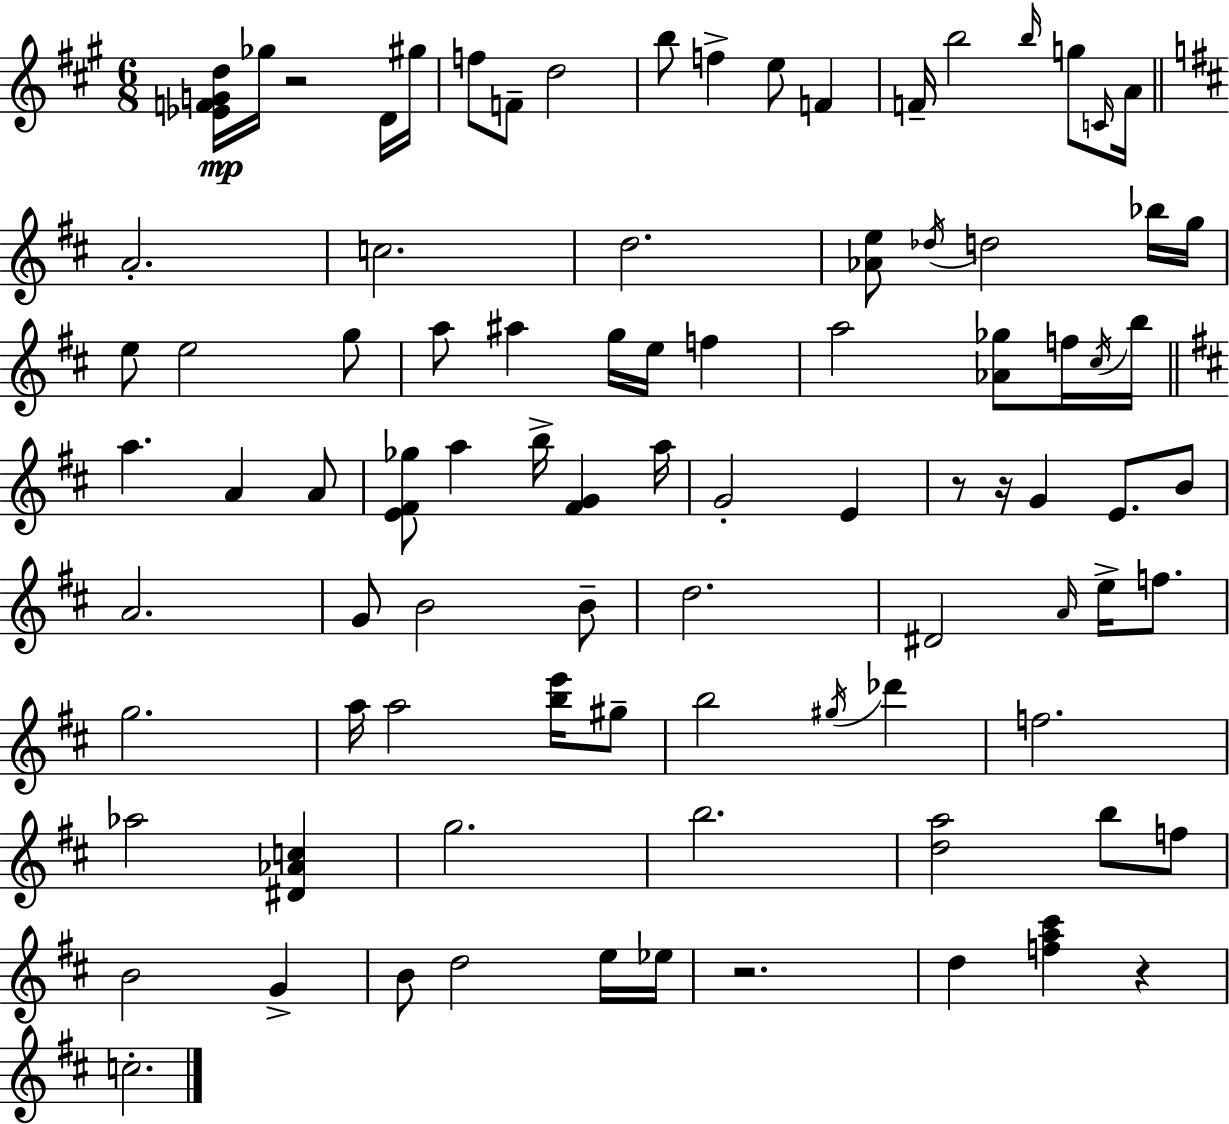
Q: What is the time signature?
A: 6/8